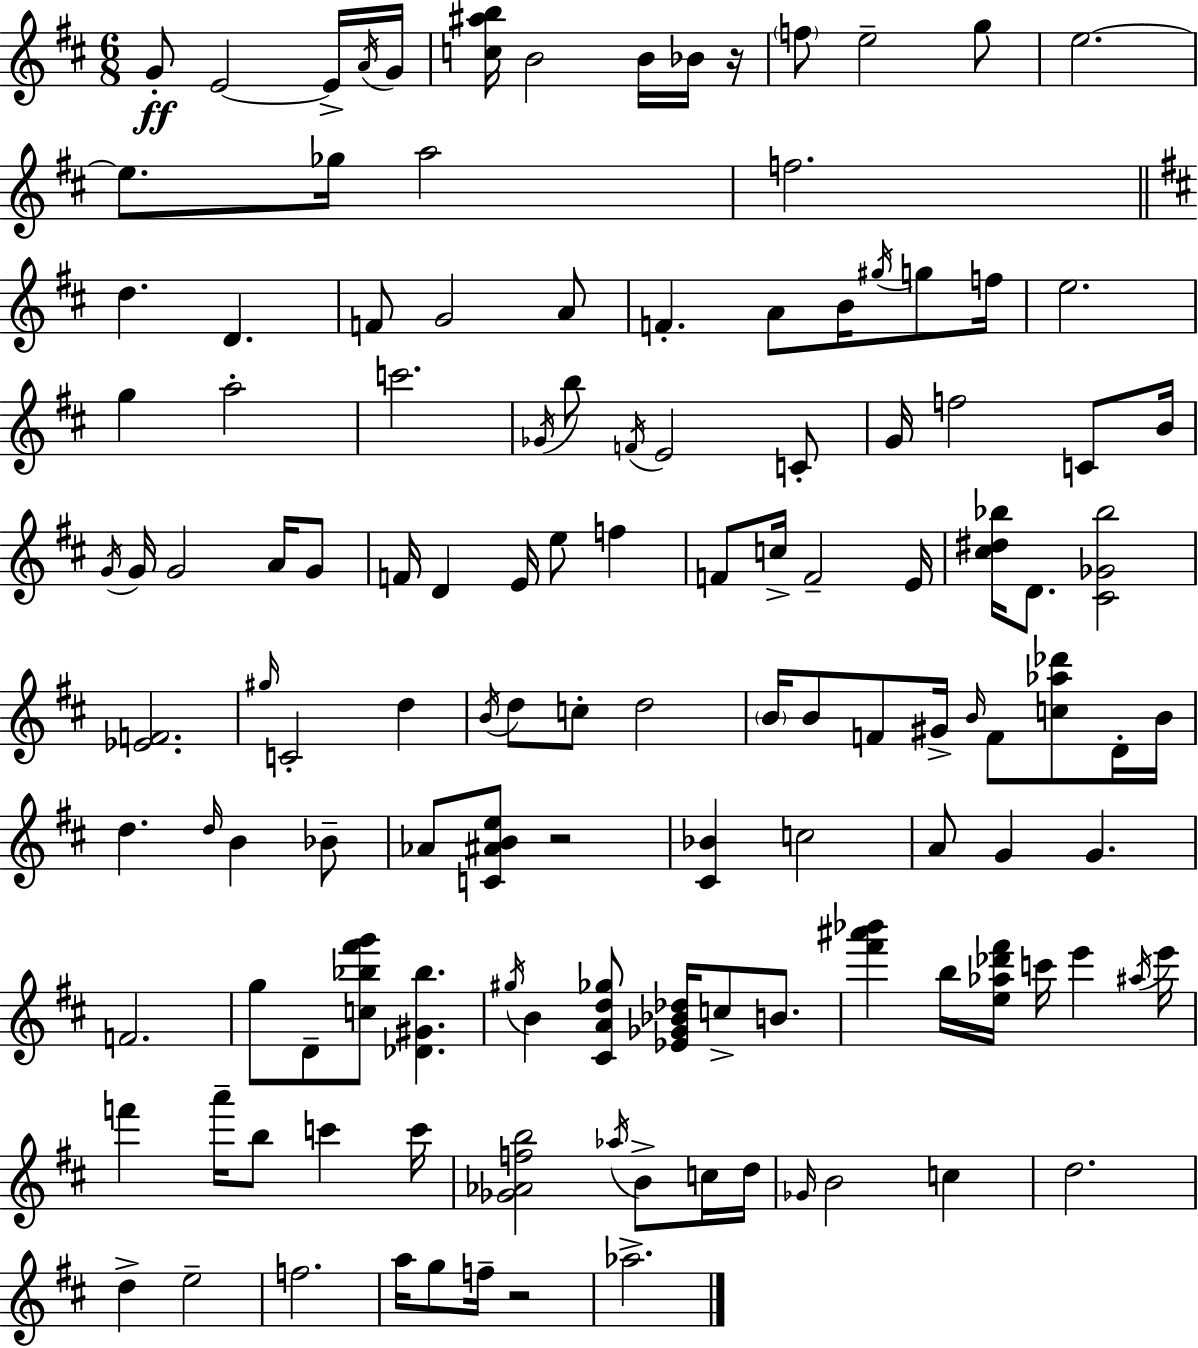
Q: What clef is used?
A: treble